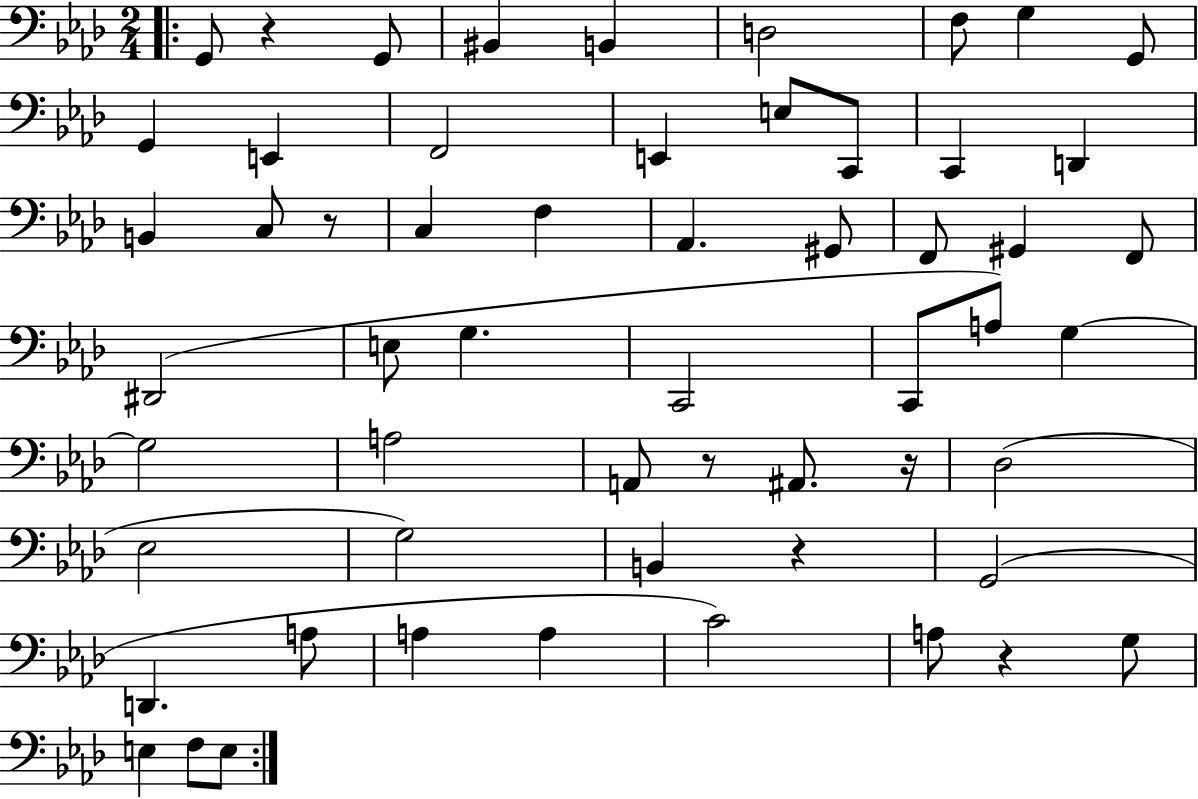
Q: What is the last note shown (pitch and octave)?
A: E3